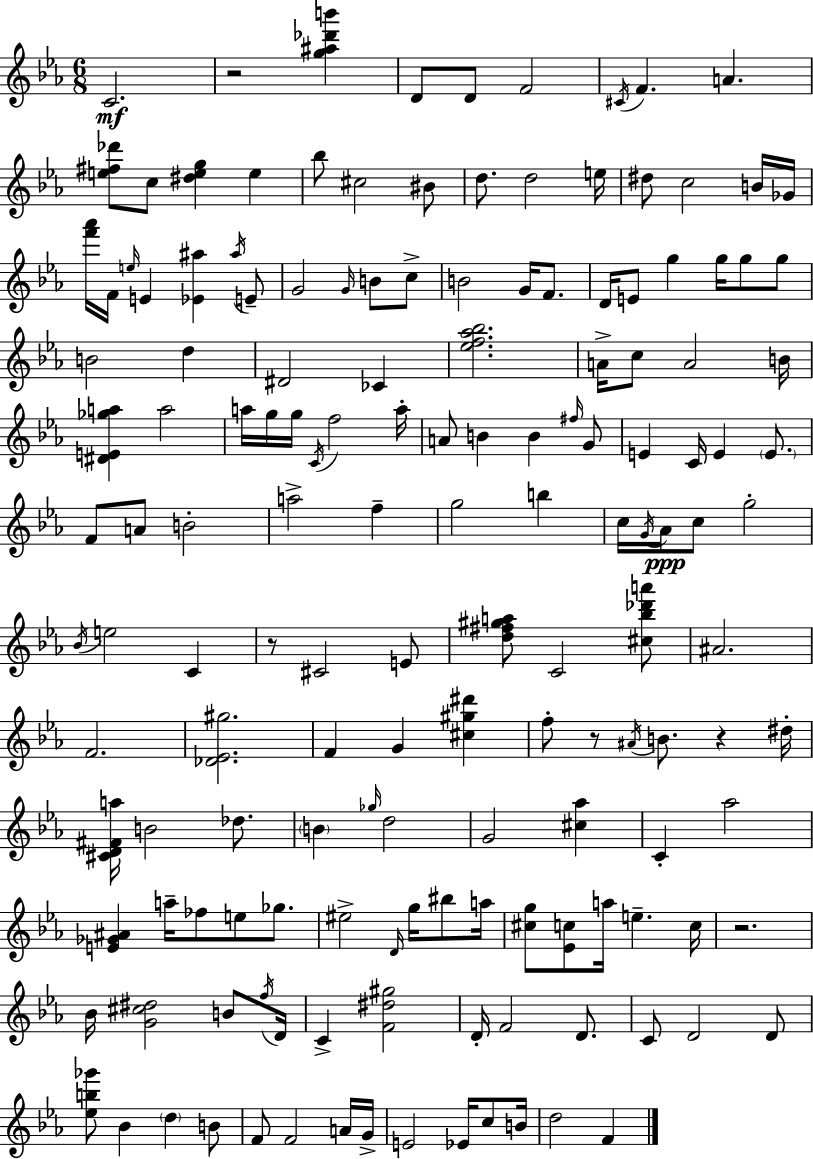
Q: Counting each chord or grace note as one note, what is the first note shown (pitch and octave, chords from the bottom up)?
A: C4